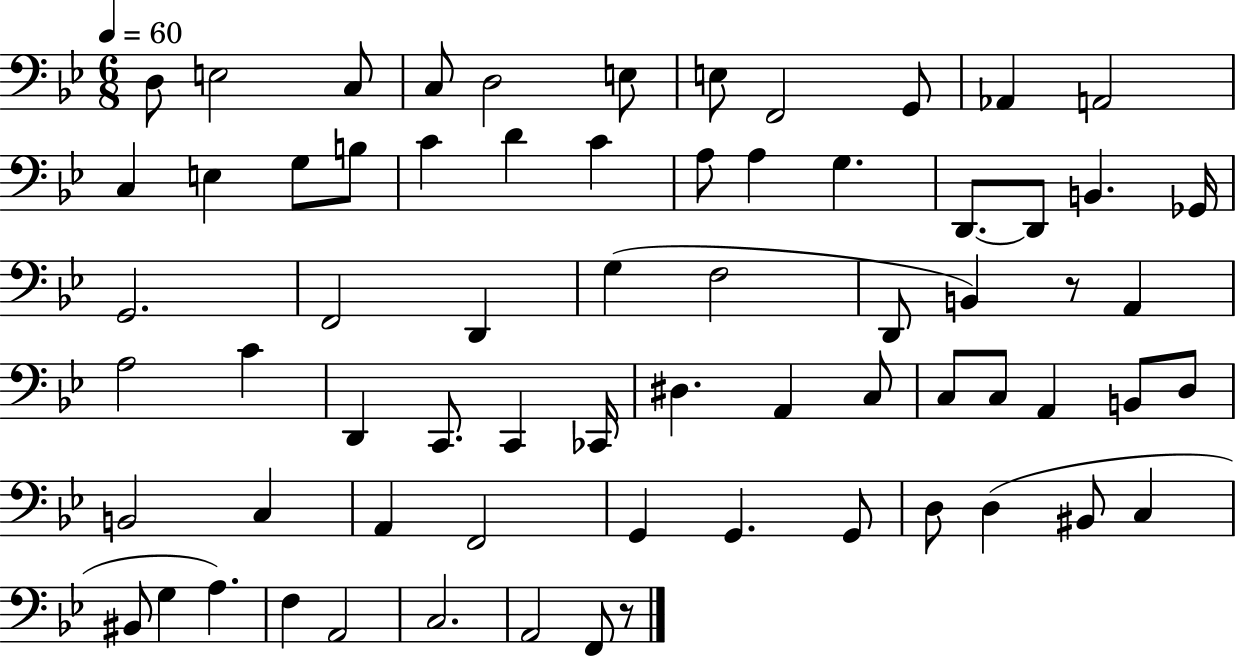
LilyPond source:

{
  \clef bass
  \numericTimeSignature
  \time 6/8
  \key bes \major
  \tempo 4 = 60
  d8 e2 c8 | c8 d2 e8 | e8 f,2 g,8 | aes,4 a,2 | \break c4 e4 g8 b8 | c'4 d'4 c'4 | a8 a4 g4. | d,8.~ d,8 b,4. ges,16 | \break g,2. | f,2 d,4 | g4( f2 | d,8 b,4) r8 a,4 | \break a2 c'4 | d,4 c,8. c,4 ces,16 | dis4. a,4 c8 | c8 c8 a,4 b,8 d8 | \break b,2 c4 | a,4 f,2 | g,4 g,4. g,8 | d8 d4( bis,8 c4 | \break bis,8 g4 a4.) | f4 a,2 | c2. | a,2 f,8 r8 | \break \bar "|."
}